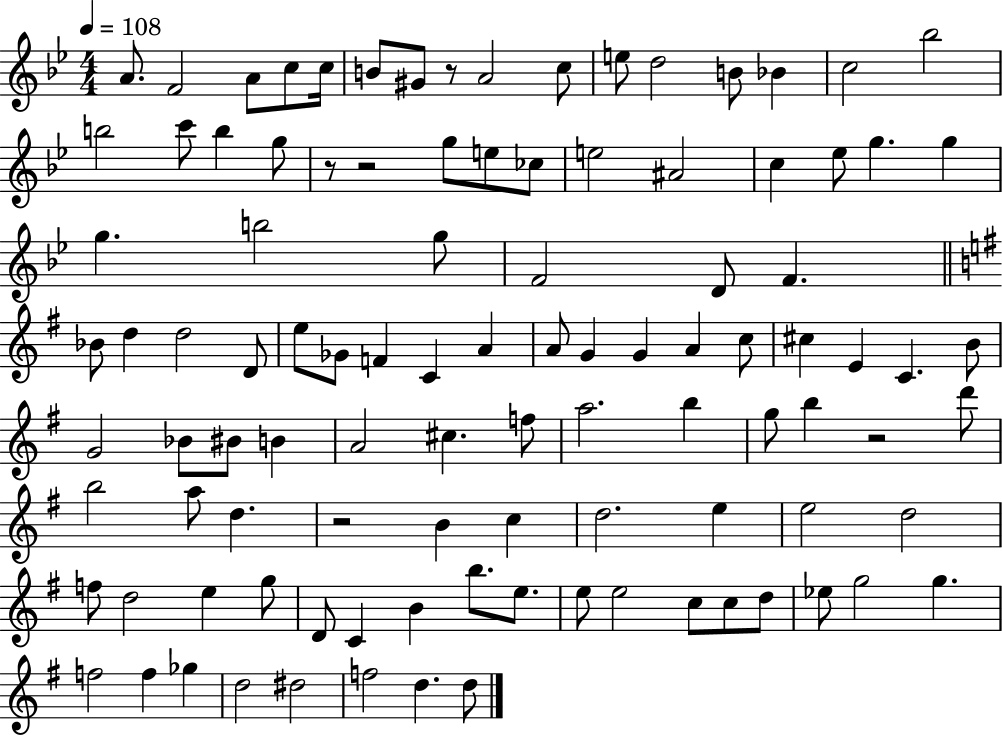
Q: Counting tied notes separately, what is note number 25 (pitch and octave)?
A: C5